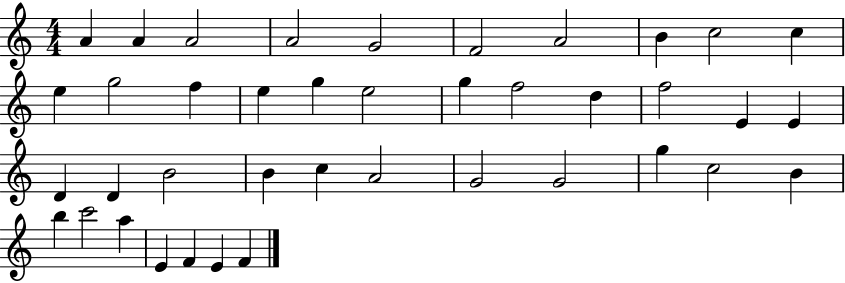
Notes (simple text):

A4/q A4/q A4/h A4/h G4/h F4/h A4/h B4/q C5/h C5/q E5/q G5/h F5/q E5/q G5/q E5/h G5/q F5/h D5/q F5/h E4/q E4/q D4/q D4/q B4/h B4/q C5/q A4/h G4/h G4/h G5/q C5/h B4/q B5/q C6/h A5/q E4/q F4/q E4/q F4/q